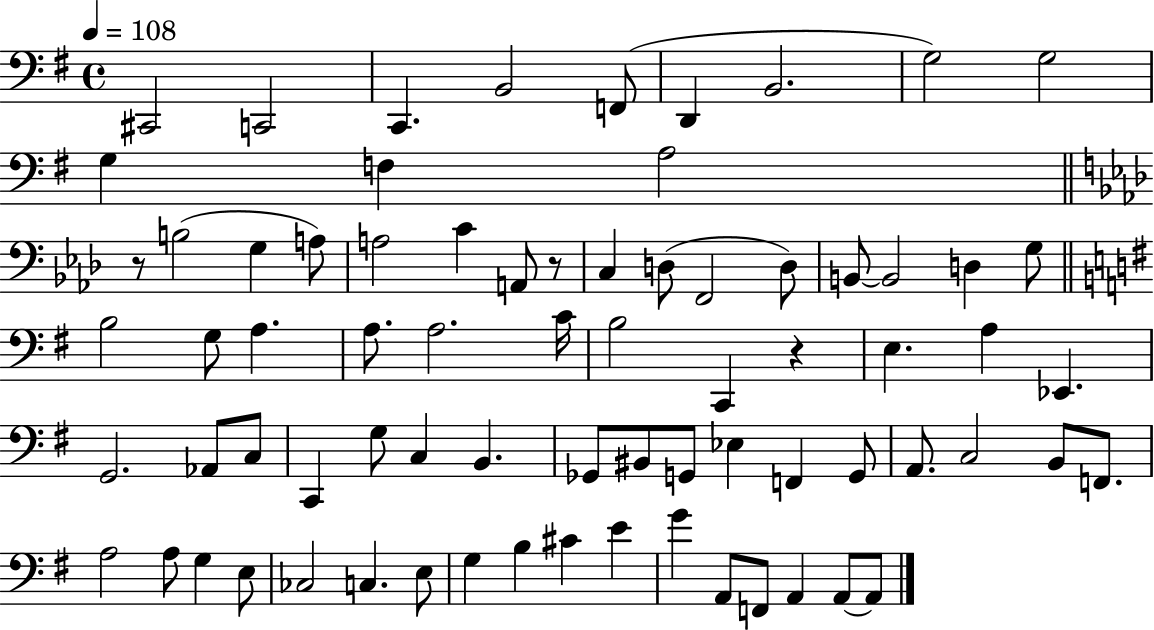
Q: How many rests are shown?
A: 3